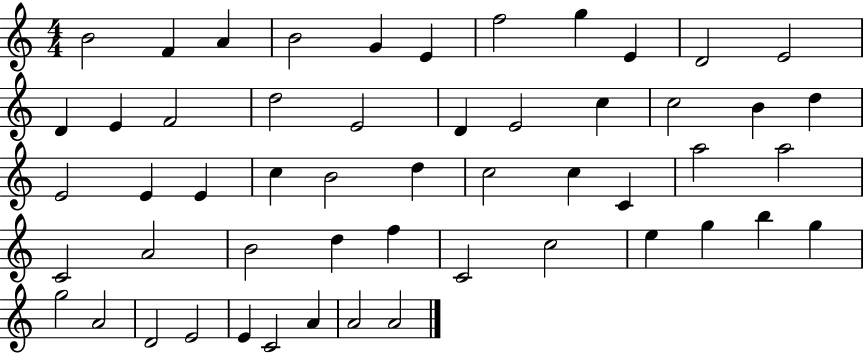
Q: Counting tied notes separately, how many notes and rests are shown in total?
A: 53